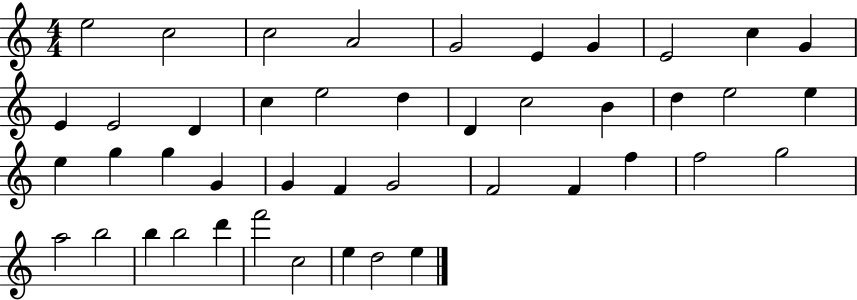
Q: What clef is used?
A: treble